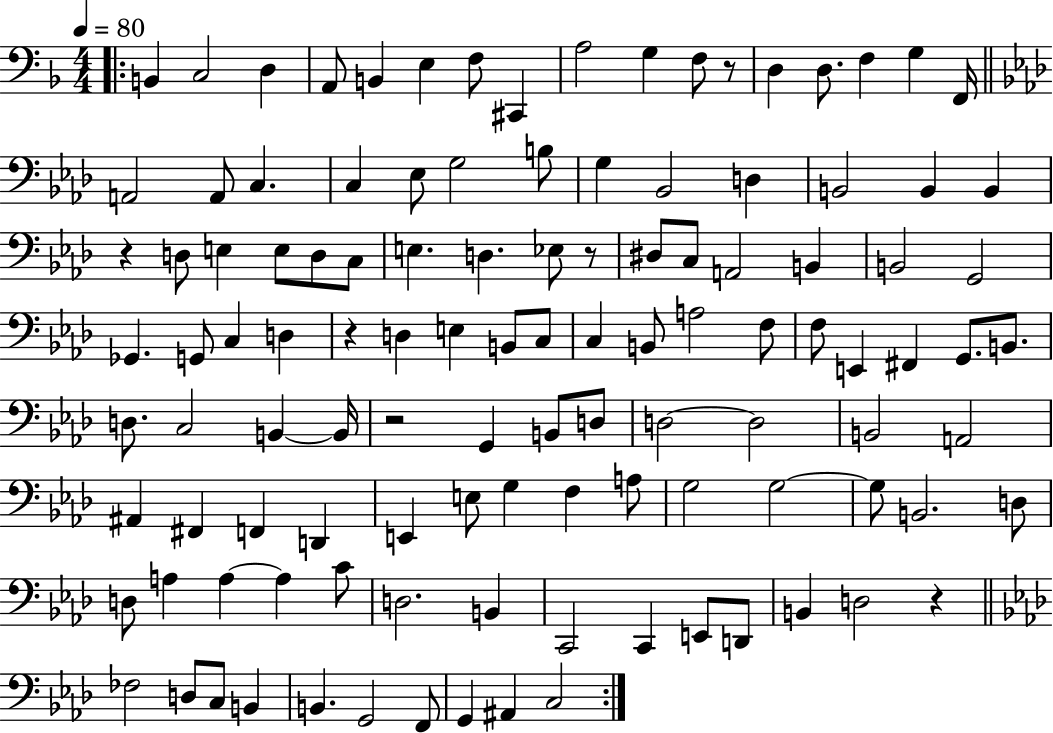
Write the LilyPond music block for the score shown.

{
  \clef bass
  \numericTimeSignature
  \time 4/4
  \key f \major
  \tempo 4 = 80
  \repeat volta 2 { \bar ".|:" b,4 c2 d4 | a,8 b,4 e4 f8 cis,4 | a2 g4 f8 r8 | d4 d8. f4 g4 f,16 | \break \bar "||" \break \key f \minor a,2 a,8 c4. | c4 ees8 g2 b8 | g4 bes,2 d4 | b,2 b,4 b,4 | \break r4 d8 e4 e8 d8 c8 | e4. d4. ees8 r8 | dis8 c8 a,2 b,4 | b,2 g,2 | \break ges,4. g,8 c4 d4 | r4 d4 e4 b,8 c8 | c4 b,8 a2 f8 | f8 e,4 fis,4 g,8. b,8. | \break d8. c2 b,4~ b,16 | r2 g,4 b,8 d8 | d2~ d2 | b,2 a,2 | \break ais,4 fis,4 f,4 d,4 | e,4 e8 g4 f4 a8 | g2 g2~ | g8 b,2. d8 | \break d8 a4 a4~ a4 c'8 | d2. b,4 | c,2 c,4 e,8 d,8 | b,4 d2 r4 | \break \bar "||" \break \key f \minor fes2 d8 c8 b,4 | b,4. g,2 f,8 | g,4 ais,4 c2 | }
}